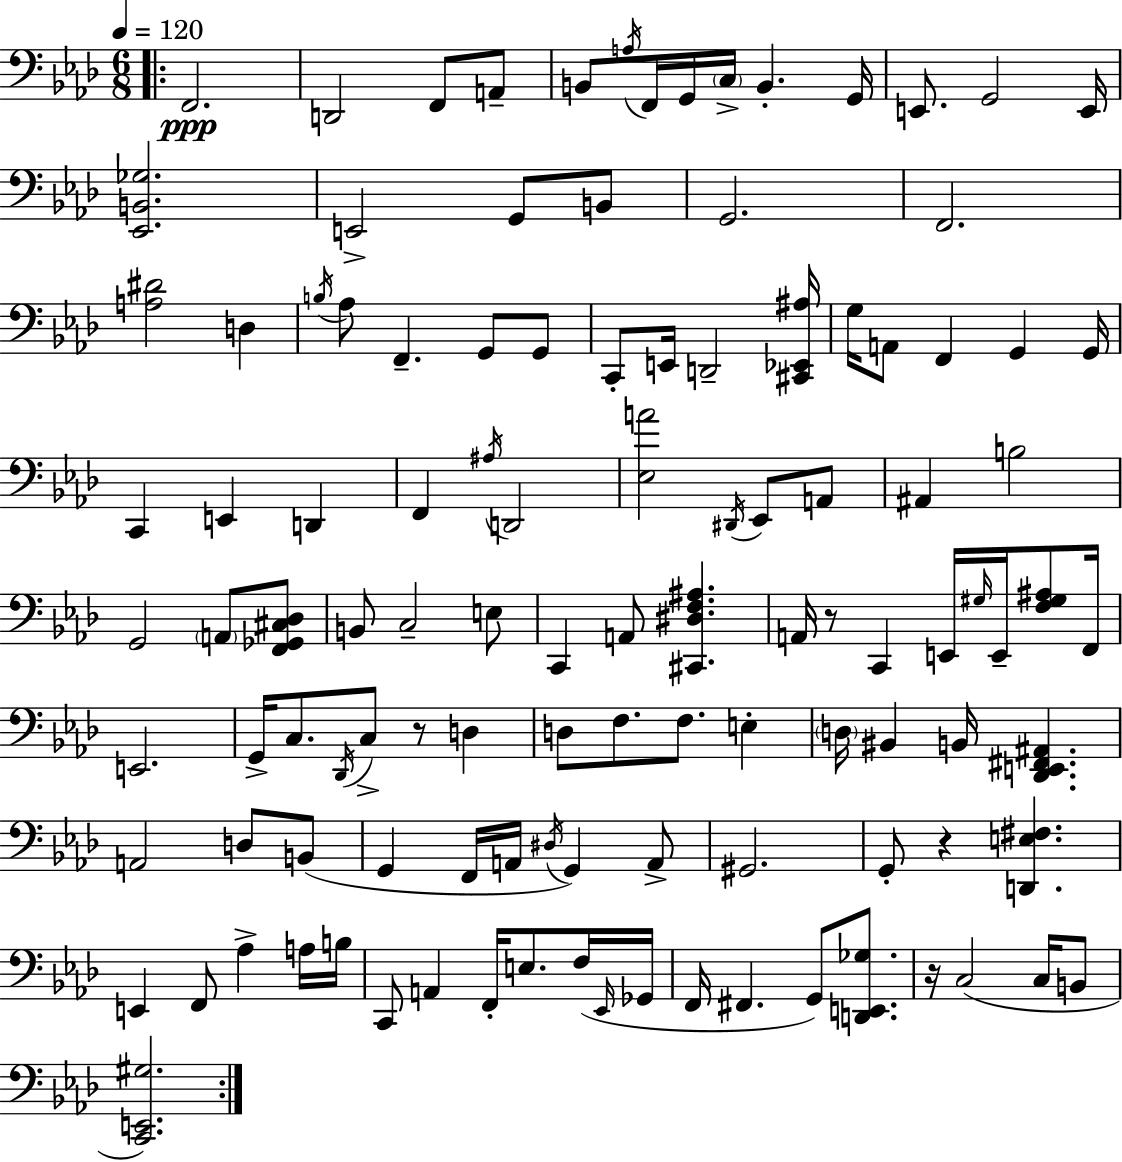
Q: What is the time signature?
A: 6/8